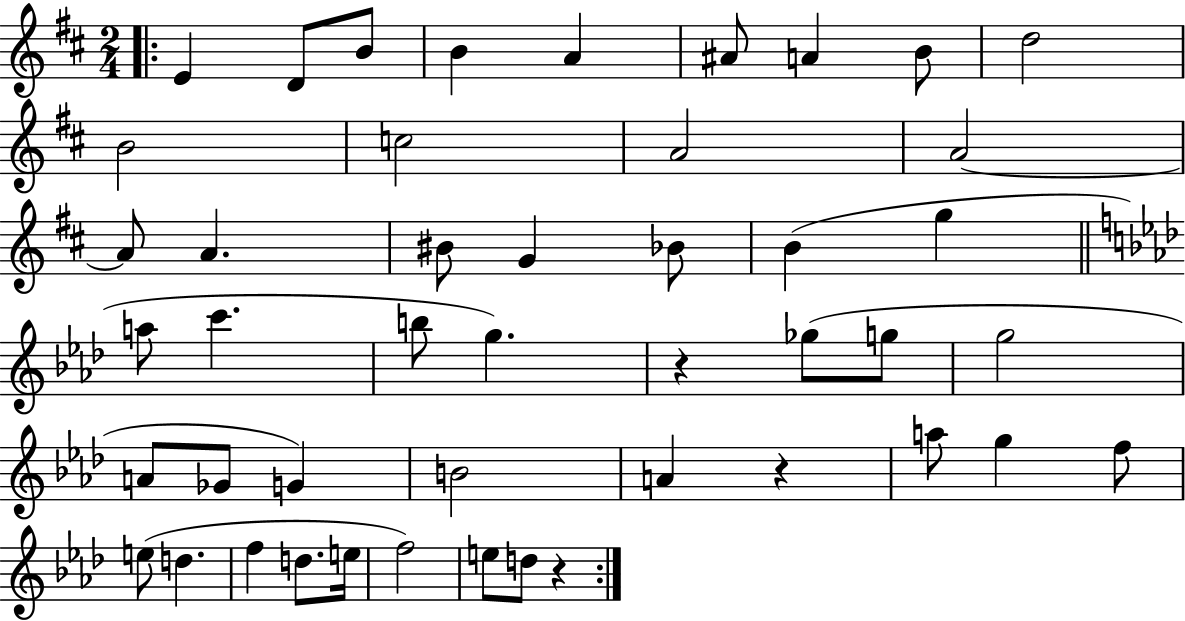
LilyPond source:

{
  \clef treble
  \numericTimeSignature
  \time 2/4
  \key d \major
  \repeat volta 2 { \bar ".|:" e'4 d'8 b'8 | b'4 a'4 | ais'8 a'4 b'8 | d''2 | \break b'2 | c''2 | a'2 | a'2~ | \break a'8 a'4. | bis'8 g'4 bes'8 | b'4( g''4 | \bar "||" \break \key aes \major a''8 c'''4. | b''8 g''4.) | r4 ges''8( g''8 | g''2 | \break a'8 ges'8 g'4) | b'2 | a'4 r4 | a''8 g''4 f''8 | \break e''8( d''4. | f''4 d''8. e''16 | f''2) | e''8 d''8 r4 | \break }
}